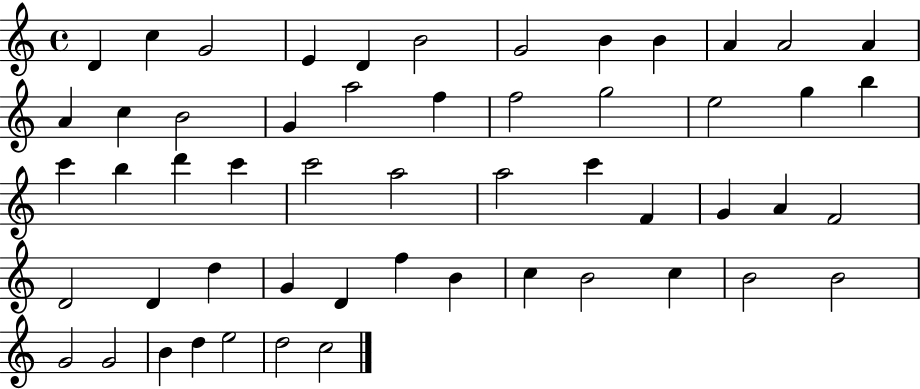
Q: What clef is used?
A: treble